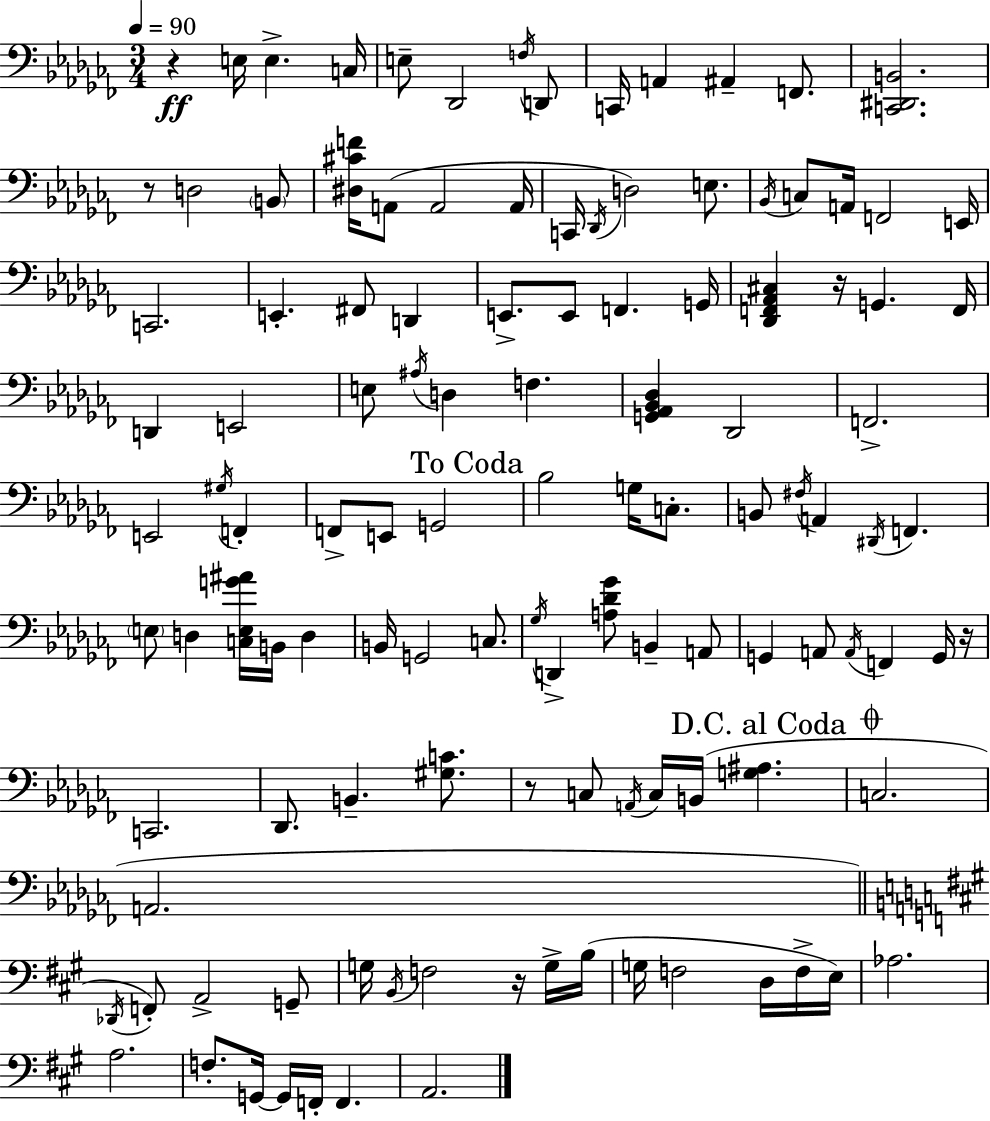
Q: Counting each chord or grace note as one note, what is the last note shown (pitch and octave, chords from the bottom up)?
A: A2